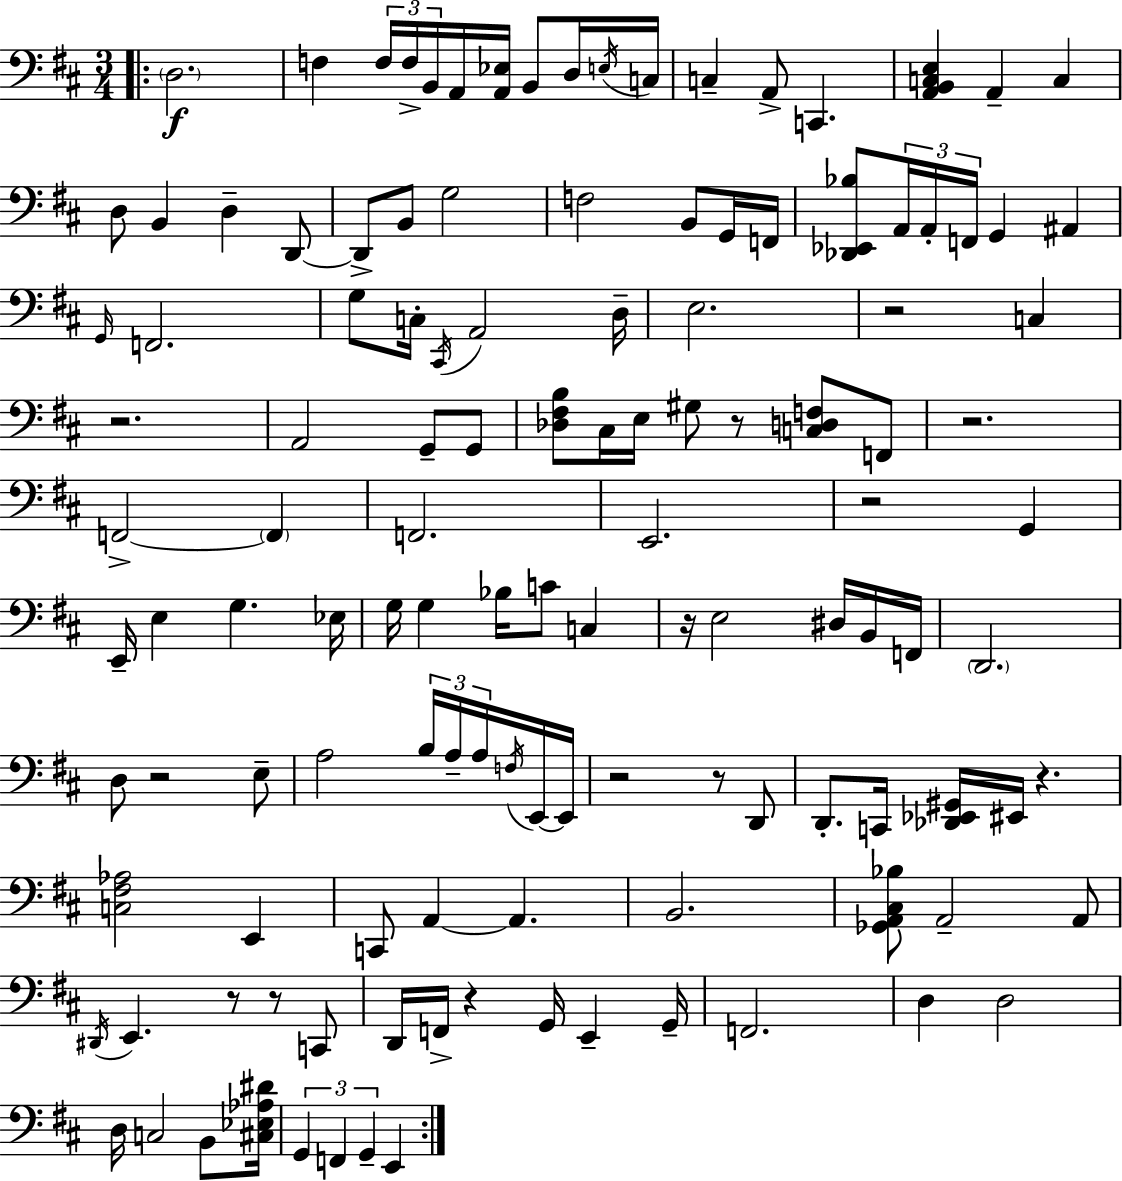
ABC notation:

X:1
T:
M:3/4
L:1/8
K:D clef=bass
|: !f!D,6 | =F,2 (3=F,/2 !accent!=F,/2 B,,/2 A,,/2 [A,,_E,]/2 B,, D,/2 {/=E,/2} =C,/2 | !tenuto!=C,2 !accent!A,, =C,,3 | [A,,B,,=C,E,]2 !tenuto!A,,2 =C,2 |
D, B,,2 !tenuto!D,2 D,,- | !accent!D,, B,, G,4 | =F,4 B,, G,,/2 =F,,/2 | [_D,,_E,,_B,] (3A,,/2 .A,,/2 =F,,/2 G,,2 ^A,,2 |
{G,,/2} =F,,6 | G, .=C,/2 {/^C,,/2} A,,4 !tenuto!D,/2 | E,6 | z4 =C,2 |
z6 | A,,4 !tenuto!G,, G,, | [_D,F,B,] C,/2 E,/2 ^G, z [=C,=D,=F,] =F,, | z6 |
!accent!=F,,4- =F,,2 | =F,,6 | E,,6 | z4 G,,2 |
!tenuto!E,,/2 E,2 G,3 _E,/2 | G,/2 G,2 _B,/2 =C =C,2 | z/2 E,4 ^D,/2 B,,/2 =F,,/2 | D,,6 |
D, z4 !tenuto!E, | A,4 (3B,/2 !tenuto!A,/2 A,/2 {/=F,/2} E,,/2- E,,/2 | z4 z D,, | .D,,3/2 =C,,/2 [_D,,_E,,^G,,]/2 ^E,,/2 z3 |
[=C,F,_A,]4 E,,2 | =C,, A,,2- A,,3 | B,,6 | [_G,,A,,C,_B,] !tenuto!A,,4 A,, |
{/^D,,/2} E,,3 z z =C,, | D,,/2 !accent!=F,,/2 z2 G,,/2 !tenuto!E,,2 !tenuto!G,,/2 | =F,,6 | D,2 D,4 |
D,/2 =C,4 B,, [^C,_E,_A,^D]/2 | (3G,,2 =F,,2 !tenuto!G,,2 E,,2 :|